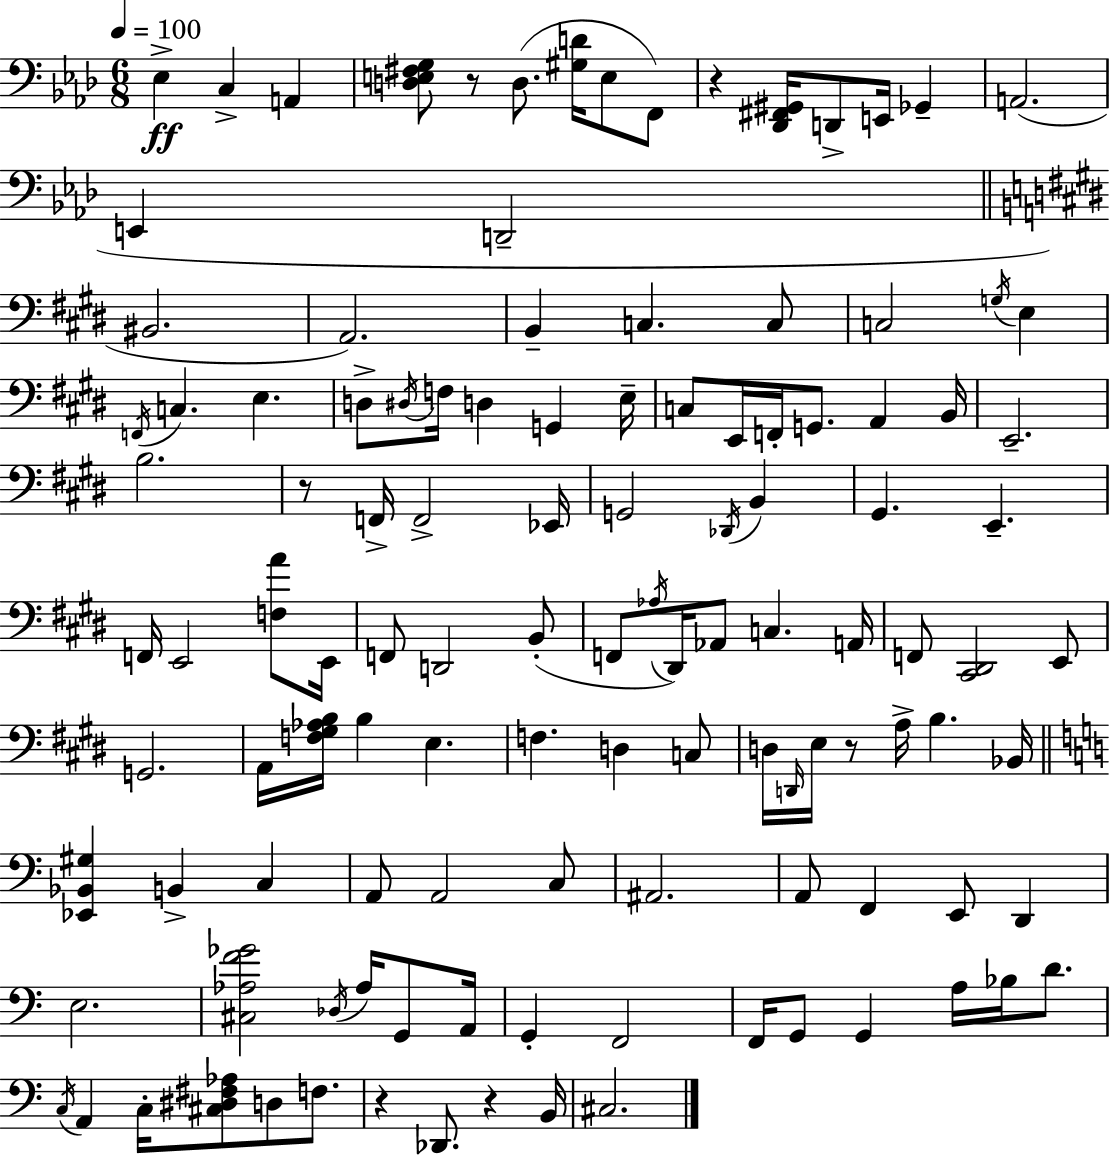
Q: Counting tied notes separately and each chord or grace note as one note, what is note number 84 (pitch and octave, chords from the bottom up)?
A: C3